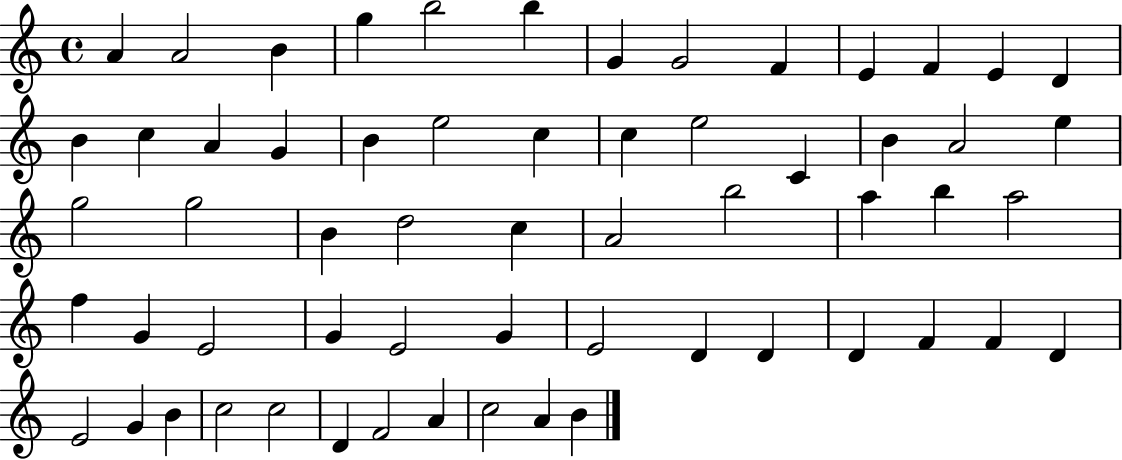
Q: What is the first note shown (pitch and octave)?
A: A4